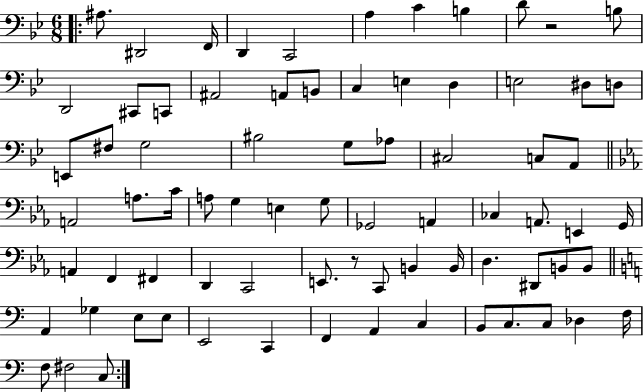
A#3/e. D#2/h F2/s D2/q C2/h A3/q C4/q B3/q D4/e R/h B3/e D2/h C#2/e C2/e A#2/h A2/e B2/e C3/q E3/q D3/q E3/h D#3/e D3/e E2/e F#3/e G3/h B#3/h G3/e Ab3/e C#3/h C3/e A2/e A2/h A3/e. C4/s A3/e G3/q E3/q G3/e Gb2/h A2/q Cb3/q A2/e. E2/q G2/s A2/q F2/q F#2/q D2/q C2/h E2/e. R/e C2/e B2/q B2/s D3/q. D#2/e B2/e B2/e A2/q Gb3/q E3/e E3/e E2/h C2/q F2/q A2/q C3/q B2/e C3/e. C3/e Db3/q F3/s F3/e F#3/h C3/e